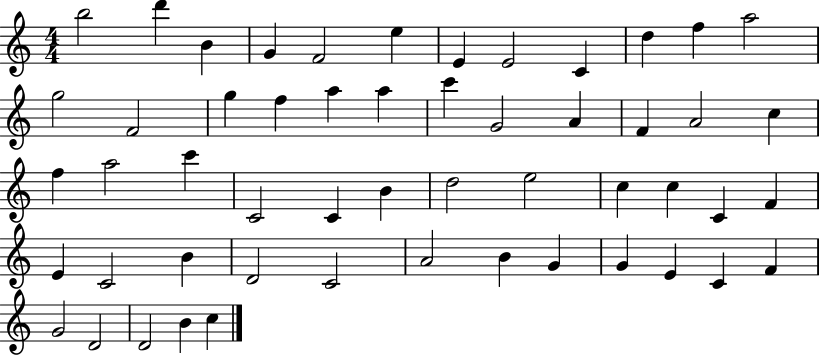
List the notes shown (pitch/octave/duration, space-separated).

B5/h D6/q B4/q G4/q F4/h E5/q E4/q E4/h C4/q D5/q F5/q A5/h G5/h F4/h G5/q F5/q A5/q A5/q C6/q G4/h A4/q F4/q A4/h C5/q F5/q A5/h C6/q C4/h C4/q B4/q D5/h E5/h C5/q C5/q C4/q F4/q E4/q C4/h B4/q D4/h C4/h A4/h B4/q G4/q G4/q E4/q C4/q F4/q G4/h D4/h D4/h B4/q C5/q